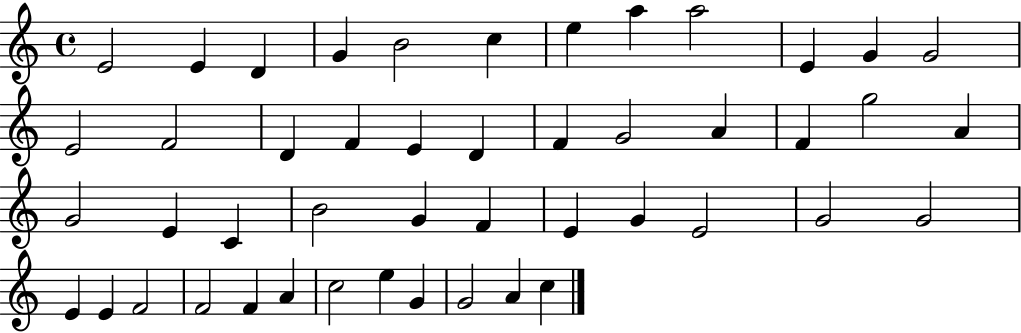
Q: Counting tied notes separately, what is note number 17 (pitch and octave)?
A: E4